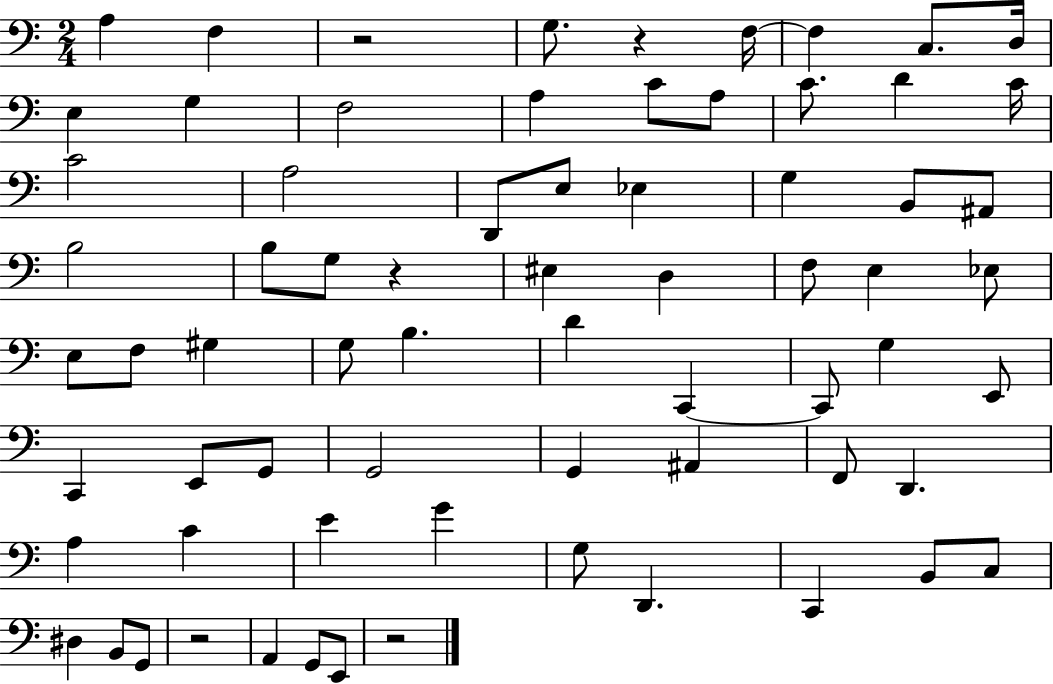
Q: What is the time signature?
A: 2/4